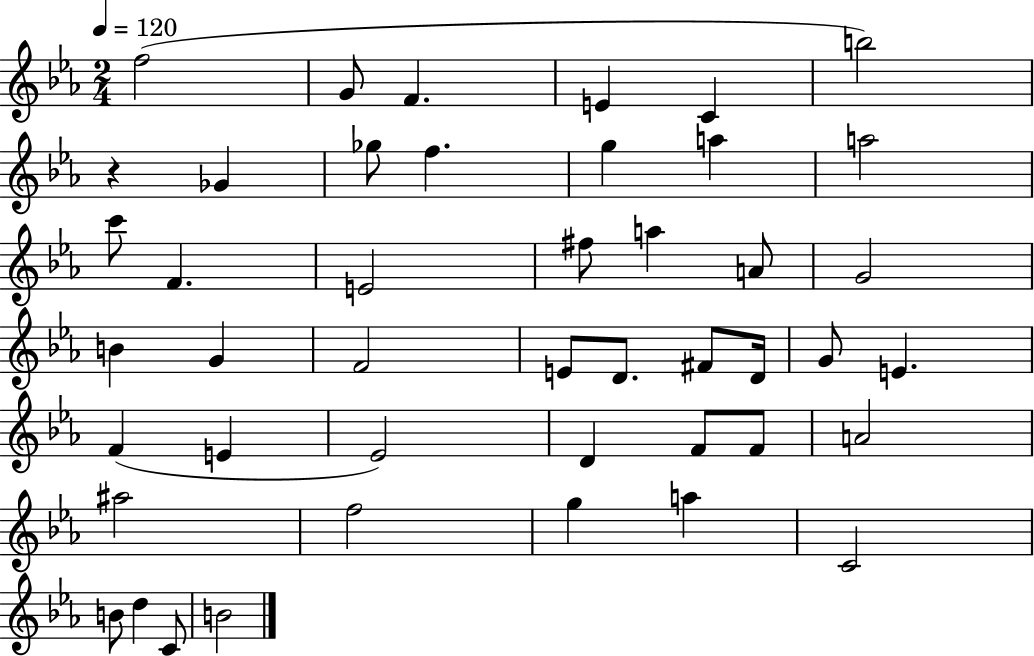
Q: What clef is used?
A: treble